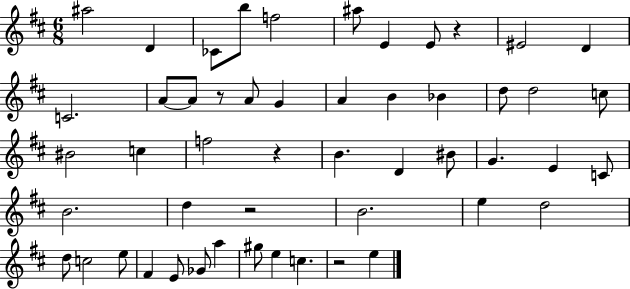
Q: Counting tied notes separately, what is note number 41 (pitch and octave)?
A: Gb4